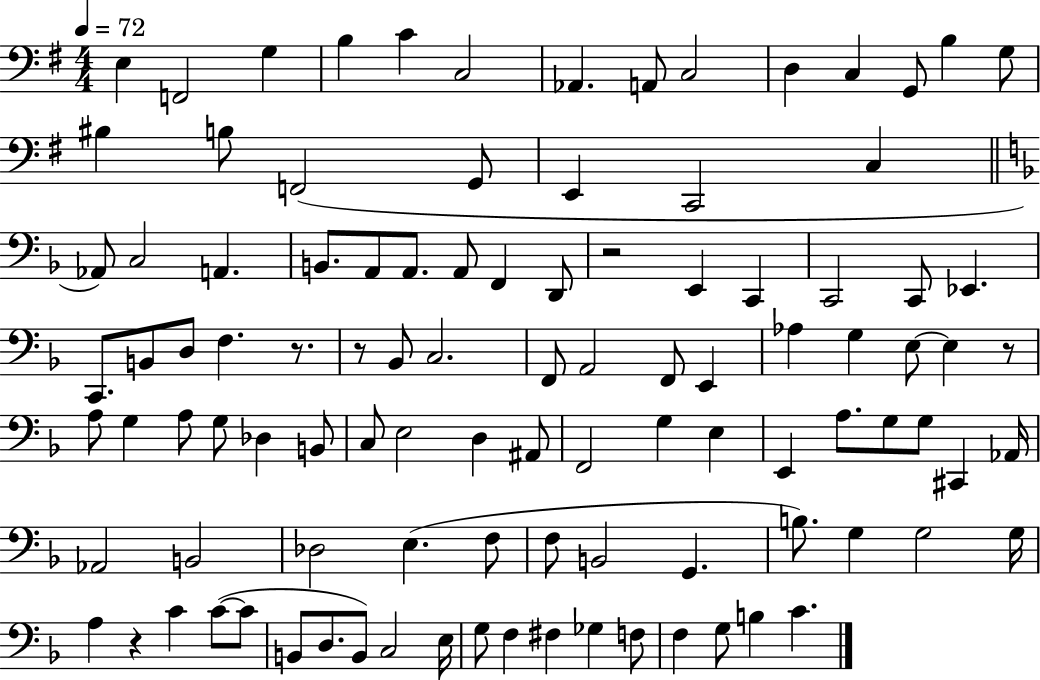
E3/q F2/h G3/q B3/q C4/q C3/h Ab2/q. A2/e C3/h D3/q C3/q G2/e B3/q G3/e B#3/q B3/e F2/h G2/e E2/q C2/h C3/q Ab2/e C3/h A2/q. B2/e. A2/e A2/e. A2/e F2/q D2/e R/h E2/q C2/q C2/h C2/e Eb2/q. C2/e. B2/e D3/e F3/q. R/e. R/e Bb2/e C3/h. F2/e A2/h F2/e E2/q Ab3/q G3/q E3/e E3/q R/e A3/e G3/q A3/e G3/e Db3/q B2/e C3/e E3/h D3/q A#2/e F2/h G3/q E3/q E2/q A3/e. G3/e G3/e C#2/q Ab2/s Ab2/h B2/h Db3/h E3/q. F3/e F3/e B2/h G2/q. B3/e. G3/q G3/h G3/s A3/q R/q C4/q C4/e C4/e B2/e D3/e. B2/e C3/h E3/s G3/e F3/q F#3/q Gb3/q F3/e F3/q G3/e B3/q C4/q.